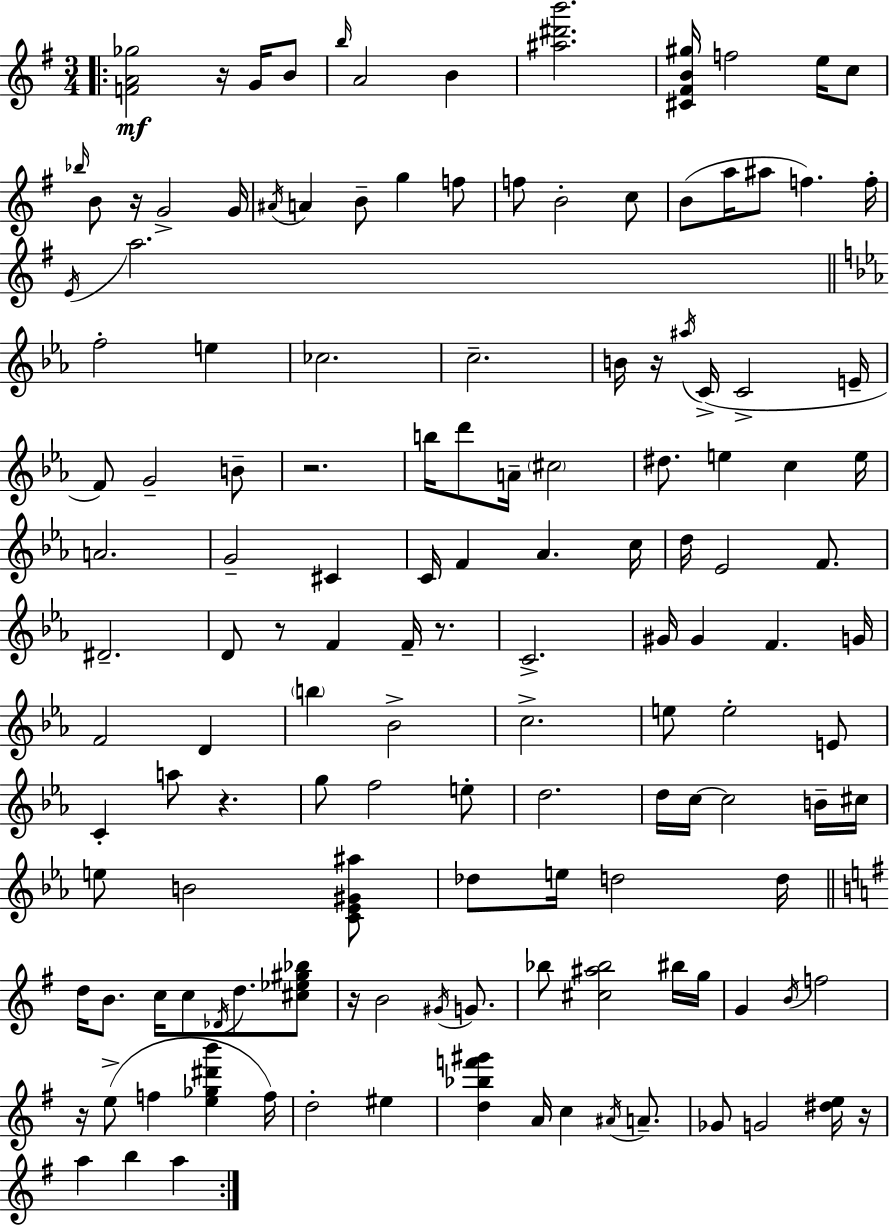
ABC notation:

X:1
T:
M:3/4
L:1/8
K:Em
|: !mf![=FA_g]4 z/2 =G/2 B | {b/2} A4 B2 | [^a^d'b']6 | [^CFB^g]/2 =f4 e/2 =c |
{_b/2} =B z/2 !accent!G4 G/2 | {/^A/2} =A2 !tenuto!B g2 =f | =f .B4 c | (B a/2 ^a =f3) .=f/2 |
{/E/2} a6 ||
K:Eb
.f4 =e2 | _c6 | !tenuto!c6 | =B/2 z/2 {/^a/2} (!accent!C/2 !accent!C4 !tenuto!=E/2 |
F) !tenuto!G4 !tenuto!=B | z6 | =b/2 d' !tenuto!=A/2 ^c4 | ^d3/2 =e2 c2 =e/2 |
=A6 | !tenuto!G4 ^C2 | C/2 F2 A3 c/2 | d/2 E4 F3/2 |
!tenuto!^D6 | D z F2 !tenuto!F/2 z3/2 | !accent!C6 | ^G/2 ^G2 F3 =G/2 |
F4 D2 | =b2 !accent!_B4 | !accent!c6 | =e .=e4 =E |
.C2 =a z3 | g f4 .=e | d6 | d/2 c/2- c4 !tenuto!=B/2 ^c/2 |
=e =B4 [C_E^G^a] | _d =e/2 =d4 =d/2 ||
K:Em
d/2 B3/2 c/2 c {/_D/2} =d3/2 [^c_e^g_b] | z/2 B4 {/^G/2} =G3/2 | _b [^c^a_b]4 ^b/2 g/2 | G2 {/B/2} =f4 |
z/2 (!accent!e =f2 [e_g^d'b']2 =f/2) | .d4 ^e2 | [d_b=f'^g']2 A/2 c2 {/^A/2} !tenuto!=A3/2 | _G =G4 [^de]/2 z/2 |
a2 b2 a2 :|